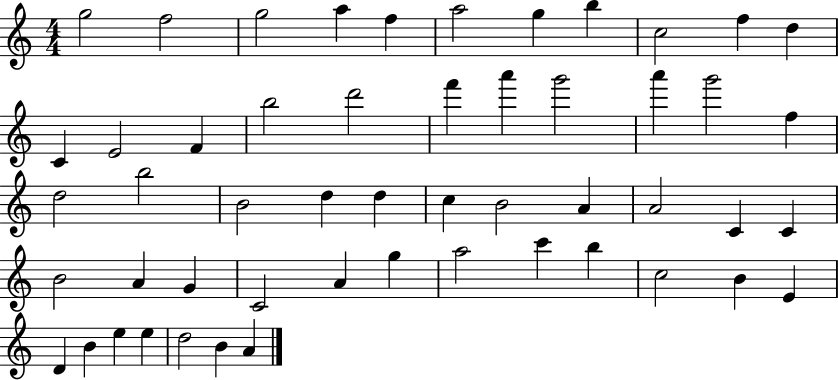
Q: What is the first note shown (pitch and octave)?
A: G5